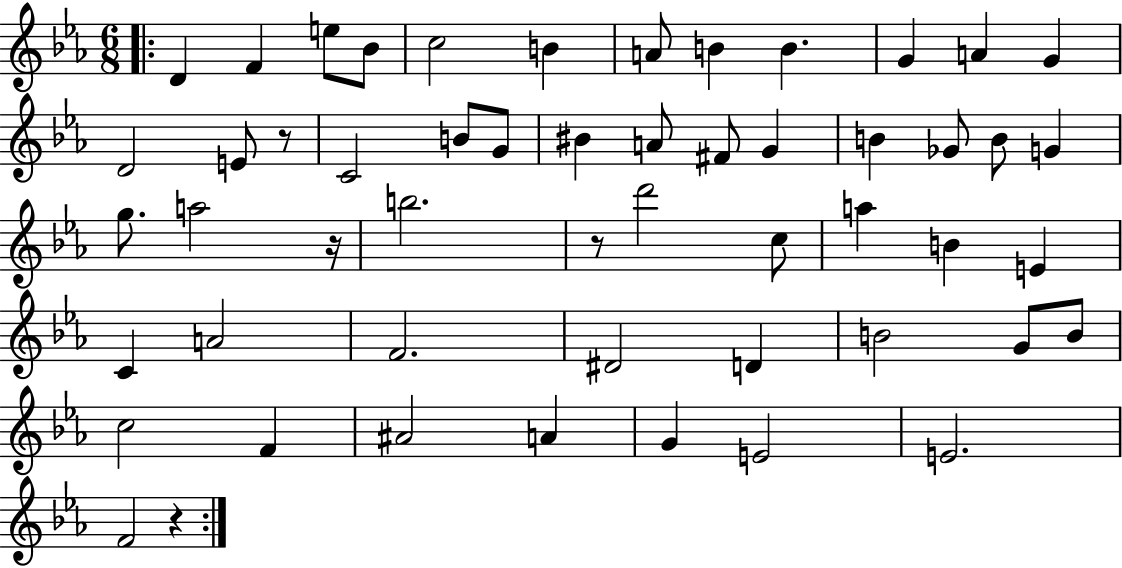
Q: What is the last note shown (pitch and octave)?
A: F4